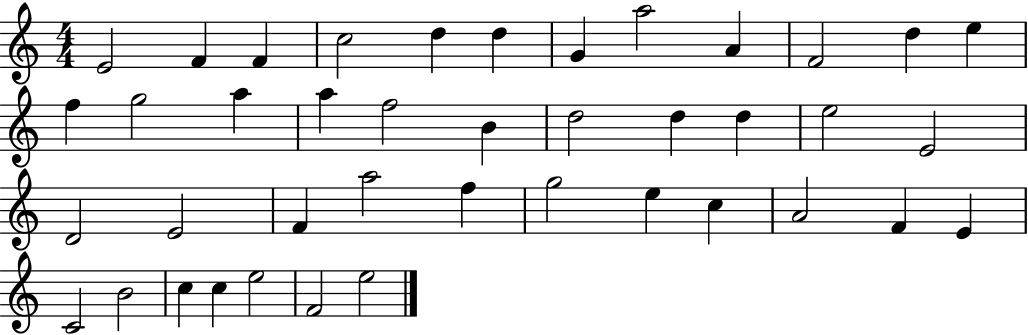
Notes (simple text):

E4/h F4/q F4/q C5/h D5/q D5/q G4/q A5/h A4/q F4/h D5/q E5/q F5/q G5/h A5/q A5/q F5/h B4/q D5/h D5/q D5/q E5/h E4/h D4/h E4/h F4/q A5/h F5/q G5/h E5/q C5/q A4/h F4/q E4/q C4/h B4/h C5/q C5/q E5/h F4/h E5/h